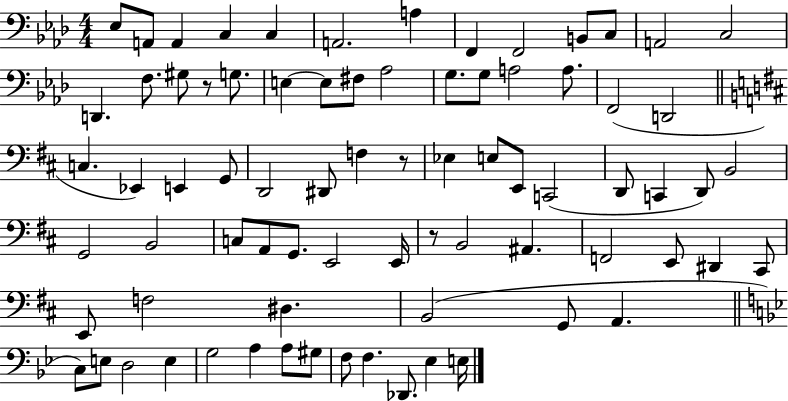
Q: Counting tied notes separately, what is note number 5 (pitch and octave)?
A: C3